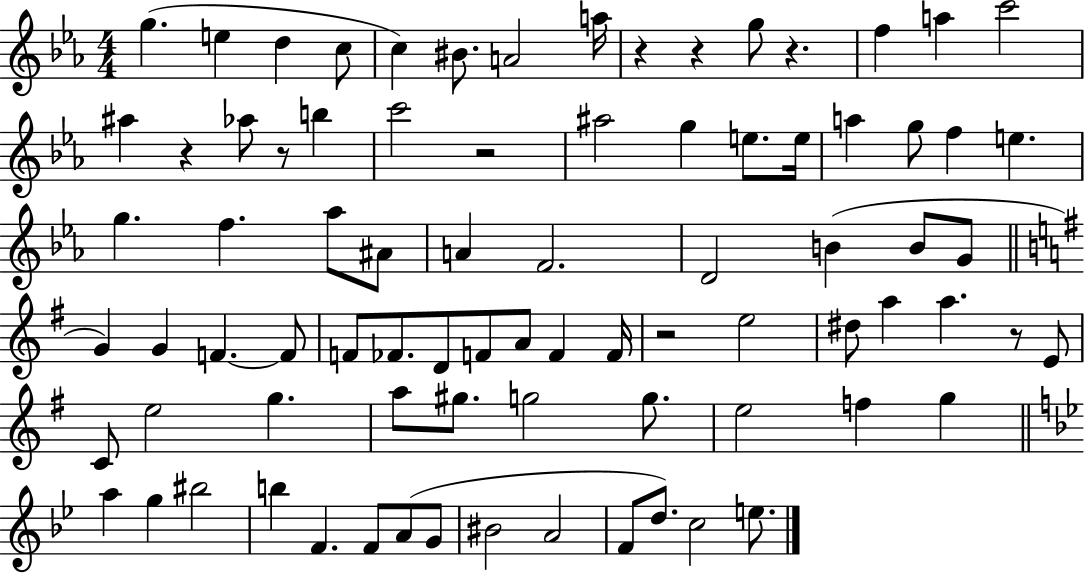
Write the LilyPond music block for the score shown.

{
  \clef treble
  \numericTimeSignature
  \time 4/4
  \key ees \major
  g''4.( e''4 d''4 c''8 | c''4) bis'8. a'2 a''16 | r4 r4 g''8 r4. | f''4 a''4 c'''2 | \break ais''4 r4 aes''8 r8 b''4 | c'''2 r2 | ais''2 g''4 e''8. e''16 | a''4 g''8 f''4 e''4. | \break g''4. f''4. aes''8 ais'8 | a'4 f'2. | d'2 b'4( b'8 g'8 | \bar "||" \break \key e \minor g'4) g'4 f'4.~ f'8 | f'8 fes'8. d'8 f'8 a'8 f'4 f'16 | r2 e''2 | dis''8 a''4 a''4. r8 e'8 | \break c'8 e''2 g''4. | a''8 gis''8. g''2 g''8. | e''2 f''4 g''4 | \bar "||" \break \key bes \major a''4 g''4 bis''2 | b''4 f'4. f'8 a'8( g'8 | bis'2 a'2 | f'8 d''8.) c''2 e''8. | \break \bar "|."
}